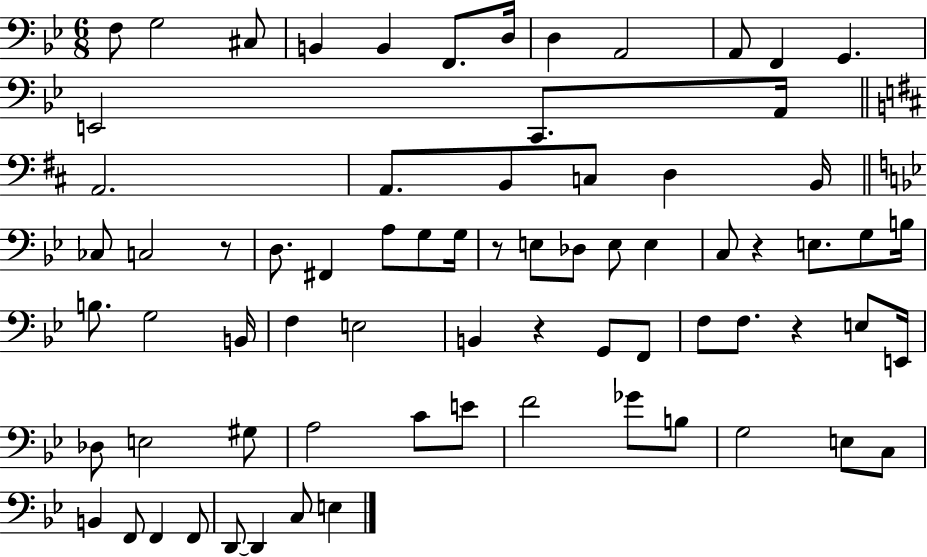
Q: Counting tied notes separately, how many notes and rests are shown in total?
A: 73